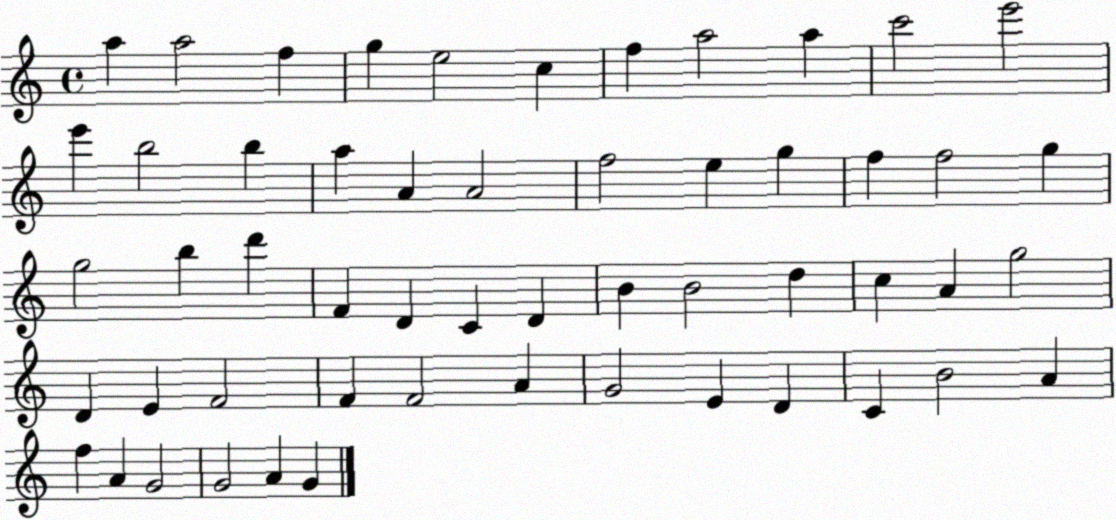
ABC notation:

X:1
T:
M:C
L:1/8
K:C
a2 a4 f2 | g2 e4 c2 | f2 a4 a2 | c'4 e'4 |
e'2 b4 b2 | a2 A2 A4 | f4 e2 g2 | f2 f4 g2 |
g4 b2 d'2 | F2 D2 C2 D2 | B2 B4 d2 | c2 A2 g4 |
D2 E2 F4 | F2 F4 A2 | G4 E2 D2 | C2 B4 A2 |
f2 A2 G4 | G4 A2 G2 |]